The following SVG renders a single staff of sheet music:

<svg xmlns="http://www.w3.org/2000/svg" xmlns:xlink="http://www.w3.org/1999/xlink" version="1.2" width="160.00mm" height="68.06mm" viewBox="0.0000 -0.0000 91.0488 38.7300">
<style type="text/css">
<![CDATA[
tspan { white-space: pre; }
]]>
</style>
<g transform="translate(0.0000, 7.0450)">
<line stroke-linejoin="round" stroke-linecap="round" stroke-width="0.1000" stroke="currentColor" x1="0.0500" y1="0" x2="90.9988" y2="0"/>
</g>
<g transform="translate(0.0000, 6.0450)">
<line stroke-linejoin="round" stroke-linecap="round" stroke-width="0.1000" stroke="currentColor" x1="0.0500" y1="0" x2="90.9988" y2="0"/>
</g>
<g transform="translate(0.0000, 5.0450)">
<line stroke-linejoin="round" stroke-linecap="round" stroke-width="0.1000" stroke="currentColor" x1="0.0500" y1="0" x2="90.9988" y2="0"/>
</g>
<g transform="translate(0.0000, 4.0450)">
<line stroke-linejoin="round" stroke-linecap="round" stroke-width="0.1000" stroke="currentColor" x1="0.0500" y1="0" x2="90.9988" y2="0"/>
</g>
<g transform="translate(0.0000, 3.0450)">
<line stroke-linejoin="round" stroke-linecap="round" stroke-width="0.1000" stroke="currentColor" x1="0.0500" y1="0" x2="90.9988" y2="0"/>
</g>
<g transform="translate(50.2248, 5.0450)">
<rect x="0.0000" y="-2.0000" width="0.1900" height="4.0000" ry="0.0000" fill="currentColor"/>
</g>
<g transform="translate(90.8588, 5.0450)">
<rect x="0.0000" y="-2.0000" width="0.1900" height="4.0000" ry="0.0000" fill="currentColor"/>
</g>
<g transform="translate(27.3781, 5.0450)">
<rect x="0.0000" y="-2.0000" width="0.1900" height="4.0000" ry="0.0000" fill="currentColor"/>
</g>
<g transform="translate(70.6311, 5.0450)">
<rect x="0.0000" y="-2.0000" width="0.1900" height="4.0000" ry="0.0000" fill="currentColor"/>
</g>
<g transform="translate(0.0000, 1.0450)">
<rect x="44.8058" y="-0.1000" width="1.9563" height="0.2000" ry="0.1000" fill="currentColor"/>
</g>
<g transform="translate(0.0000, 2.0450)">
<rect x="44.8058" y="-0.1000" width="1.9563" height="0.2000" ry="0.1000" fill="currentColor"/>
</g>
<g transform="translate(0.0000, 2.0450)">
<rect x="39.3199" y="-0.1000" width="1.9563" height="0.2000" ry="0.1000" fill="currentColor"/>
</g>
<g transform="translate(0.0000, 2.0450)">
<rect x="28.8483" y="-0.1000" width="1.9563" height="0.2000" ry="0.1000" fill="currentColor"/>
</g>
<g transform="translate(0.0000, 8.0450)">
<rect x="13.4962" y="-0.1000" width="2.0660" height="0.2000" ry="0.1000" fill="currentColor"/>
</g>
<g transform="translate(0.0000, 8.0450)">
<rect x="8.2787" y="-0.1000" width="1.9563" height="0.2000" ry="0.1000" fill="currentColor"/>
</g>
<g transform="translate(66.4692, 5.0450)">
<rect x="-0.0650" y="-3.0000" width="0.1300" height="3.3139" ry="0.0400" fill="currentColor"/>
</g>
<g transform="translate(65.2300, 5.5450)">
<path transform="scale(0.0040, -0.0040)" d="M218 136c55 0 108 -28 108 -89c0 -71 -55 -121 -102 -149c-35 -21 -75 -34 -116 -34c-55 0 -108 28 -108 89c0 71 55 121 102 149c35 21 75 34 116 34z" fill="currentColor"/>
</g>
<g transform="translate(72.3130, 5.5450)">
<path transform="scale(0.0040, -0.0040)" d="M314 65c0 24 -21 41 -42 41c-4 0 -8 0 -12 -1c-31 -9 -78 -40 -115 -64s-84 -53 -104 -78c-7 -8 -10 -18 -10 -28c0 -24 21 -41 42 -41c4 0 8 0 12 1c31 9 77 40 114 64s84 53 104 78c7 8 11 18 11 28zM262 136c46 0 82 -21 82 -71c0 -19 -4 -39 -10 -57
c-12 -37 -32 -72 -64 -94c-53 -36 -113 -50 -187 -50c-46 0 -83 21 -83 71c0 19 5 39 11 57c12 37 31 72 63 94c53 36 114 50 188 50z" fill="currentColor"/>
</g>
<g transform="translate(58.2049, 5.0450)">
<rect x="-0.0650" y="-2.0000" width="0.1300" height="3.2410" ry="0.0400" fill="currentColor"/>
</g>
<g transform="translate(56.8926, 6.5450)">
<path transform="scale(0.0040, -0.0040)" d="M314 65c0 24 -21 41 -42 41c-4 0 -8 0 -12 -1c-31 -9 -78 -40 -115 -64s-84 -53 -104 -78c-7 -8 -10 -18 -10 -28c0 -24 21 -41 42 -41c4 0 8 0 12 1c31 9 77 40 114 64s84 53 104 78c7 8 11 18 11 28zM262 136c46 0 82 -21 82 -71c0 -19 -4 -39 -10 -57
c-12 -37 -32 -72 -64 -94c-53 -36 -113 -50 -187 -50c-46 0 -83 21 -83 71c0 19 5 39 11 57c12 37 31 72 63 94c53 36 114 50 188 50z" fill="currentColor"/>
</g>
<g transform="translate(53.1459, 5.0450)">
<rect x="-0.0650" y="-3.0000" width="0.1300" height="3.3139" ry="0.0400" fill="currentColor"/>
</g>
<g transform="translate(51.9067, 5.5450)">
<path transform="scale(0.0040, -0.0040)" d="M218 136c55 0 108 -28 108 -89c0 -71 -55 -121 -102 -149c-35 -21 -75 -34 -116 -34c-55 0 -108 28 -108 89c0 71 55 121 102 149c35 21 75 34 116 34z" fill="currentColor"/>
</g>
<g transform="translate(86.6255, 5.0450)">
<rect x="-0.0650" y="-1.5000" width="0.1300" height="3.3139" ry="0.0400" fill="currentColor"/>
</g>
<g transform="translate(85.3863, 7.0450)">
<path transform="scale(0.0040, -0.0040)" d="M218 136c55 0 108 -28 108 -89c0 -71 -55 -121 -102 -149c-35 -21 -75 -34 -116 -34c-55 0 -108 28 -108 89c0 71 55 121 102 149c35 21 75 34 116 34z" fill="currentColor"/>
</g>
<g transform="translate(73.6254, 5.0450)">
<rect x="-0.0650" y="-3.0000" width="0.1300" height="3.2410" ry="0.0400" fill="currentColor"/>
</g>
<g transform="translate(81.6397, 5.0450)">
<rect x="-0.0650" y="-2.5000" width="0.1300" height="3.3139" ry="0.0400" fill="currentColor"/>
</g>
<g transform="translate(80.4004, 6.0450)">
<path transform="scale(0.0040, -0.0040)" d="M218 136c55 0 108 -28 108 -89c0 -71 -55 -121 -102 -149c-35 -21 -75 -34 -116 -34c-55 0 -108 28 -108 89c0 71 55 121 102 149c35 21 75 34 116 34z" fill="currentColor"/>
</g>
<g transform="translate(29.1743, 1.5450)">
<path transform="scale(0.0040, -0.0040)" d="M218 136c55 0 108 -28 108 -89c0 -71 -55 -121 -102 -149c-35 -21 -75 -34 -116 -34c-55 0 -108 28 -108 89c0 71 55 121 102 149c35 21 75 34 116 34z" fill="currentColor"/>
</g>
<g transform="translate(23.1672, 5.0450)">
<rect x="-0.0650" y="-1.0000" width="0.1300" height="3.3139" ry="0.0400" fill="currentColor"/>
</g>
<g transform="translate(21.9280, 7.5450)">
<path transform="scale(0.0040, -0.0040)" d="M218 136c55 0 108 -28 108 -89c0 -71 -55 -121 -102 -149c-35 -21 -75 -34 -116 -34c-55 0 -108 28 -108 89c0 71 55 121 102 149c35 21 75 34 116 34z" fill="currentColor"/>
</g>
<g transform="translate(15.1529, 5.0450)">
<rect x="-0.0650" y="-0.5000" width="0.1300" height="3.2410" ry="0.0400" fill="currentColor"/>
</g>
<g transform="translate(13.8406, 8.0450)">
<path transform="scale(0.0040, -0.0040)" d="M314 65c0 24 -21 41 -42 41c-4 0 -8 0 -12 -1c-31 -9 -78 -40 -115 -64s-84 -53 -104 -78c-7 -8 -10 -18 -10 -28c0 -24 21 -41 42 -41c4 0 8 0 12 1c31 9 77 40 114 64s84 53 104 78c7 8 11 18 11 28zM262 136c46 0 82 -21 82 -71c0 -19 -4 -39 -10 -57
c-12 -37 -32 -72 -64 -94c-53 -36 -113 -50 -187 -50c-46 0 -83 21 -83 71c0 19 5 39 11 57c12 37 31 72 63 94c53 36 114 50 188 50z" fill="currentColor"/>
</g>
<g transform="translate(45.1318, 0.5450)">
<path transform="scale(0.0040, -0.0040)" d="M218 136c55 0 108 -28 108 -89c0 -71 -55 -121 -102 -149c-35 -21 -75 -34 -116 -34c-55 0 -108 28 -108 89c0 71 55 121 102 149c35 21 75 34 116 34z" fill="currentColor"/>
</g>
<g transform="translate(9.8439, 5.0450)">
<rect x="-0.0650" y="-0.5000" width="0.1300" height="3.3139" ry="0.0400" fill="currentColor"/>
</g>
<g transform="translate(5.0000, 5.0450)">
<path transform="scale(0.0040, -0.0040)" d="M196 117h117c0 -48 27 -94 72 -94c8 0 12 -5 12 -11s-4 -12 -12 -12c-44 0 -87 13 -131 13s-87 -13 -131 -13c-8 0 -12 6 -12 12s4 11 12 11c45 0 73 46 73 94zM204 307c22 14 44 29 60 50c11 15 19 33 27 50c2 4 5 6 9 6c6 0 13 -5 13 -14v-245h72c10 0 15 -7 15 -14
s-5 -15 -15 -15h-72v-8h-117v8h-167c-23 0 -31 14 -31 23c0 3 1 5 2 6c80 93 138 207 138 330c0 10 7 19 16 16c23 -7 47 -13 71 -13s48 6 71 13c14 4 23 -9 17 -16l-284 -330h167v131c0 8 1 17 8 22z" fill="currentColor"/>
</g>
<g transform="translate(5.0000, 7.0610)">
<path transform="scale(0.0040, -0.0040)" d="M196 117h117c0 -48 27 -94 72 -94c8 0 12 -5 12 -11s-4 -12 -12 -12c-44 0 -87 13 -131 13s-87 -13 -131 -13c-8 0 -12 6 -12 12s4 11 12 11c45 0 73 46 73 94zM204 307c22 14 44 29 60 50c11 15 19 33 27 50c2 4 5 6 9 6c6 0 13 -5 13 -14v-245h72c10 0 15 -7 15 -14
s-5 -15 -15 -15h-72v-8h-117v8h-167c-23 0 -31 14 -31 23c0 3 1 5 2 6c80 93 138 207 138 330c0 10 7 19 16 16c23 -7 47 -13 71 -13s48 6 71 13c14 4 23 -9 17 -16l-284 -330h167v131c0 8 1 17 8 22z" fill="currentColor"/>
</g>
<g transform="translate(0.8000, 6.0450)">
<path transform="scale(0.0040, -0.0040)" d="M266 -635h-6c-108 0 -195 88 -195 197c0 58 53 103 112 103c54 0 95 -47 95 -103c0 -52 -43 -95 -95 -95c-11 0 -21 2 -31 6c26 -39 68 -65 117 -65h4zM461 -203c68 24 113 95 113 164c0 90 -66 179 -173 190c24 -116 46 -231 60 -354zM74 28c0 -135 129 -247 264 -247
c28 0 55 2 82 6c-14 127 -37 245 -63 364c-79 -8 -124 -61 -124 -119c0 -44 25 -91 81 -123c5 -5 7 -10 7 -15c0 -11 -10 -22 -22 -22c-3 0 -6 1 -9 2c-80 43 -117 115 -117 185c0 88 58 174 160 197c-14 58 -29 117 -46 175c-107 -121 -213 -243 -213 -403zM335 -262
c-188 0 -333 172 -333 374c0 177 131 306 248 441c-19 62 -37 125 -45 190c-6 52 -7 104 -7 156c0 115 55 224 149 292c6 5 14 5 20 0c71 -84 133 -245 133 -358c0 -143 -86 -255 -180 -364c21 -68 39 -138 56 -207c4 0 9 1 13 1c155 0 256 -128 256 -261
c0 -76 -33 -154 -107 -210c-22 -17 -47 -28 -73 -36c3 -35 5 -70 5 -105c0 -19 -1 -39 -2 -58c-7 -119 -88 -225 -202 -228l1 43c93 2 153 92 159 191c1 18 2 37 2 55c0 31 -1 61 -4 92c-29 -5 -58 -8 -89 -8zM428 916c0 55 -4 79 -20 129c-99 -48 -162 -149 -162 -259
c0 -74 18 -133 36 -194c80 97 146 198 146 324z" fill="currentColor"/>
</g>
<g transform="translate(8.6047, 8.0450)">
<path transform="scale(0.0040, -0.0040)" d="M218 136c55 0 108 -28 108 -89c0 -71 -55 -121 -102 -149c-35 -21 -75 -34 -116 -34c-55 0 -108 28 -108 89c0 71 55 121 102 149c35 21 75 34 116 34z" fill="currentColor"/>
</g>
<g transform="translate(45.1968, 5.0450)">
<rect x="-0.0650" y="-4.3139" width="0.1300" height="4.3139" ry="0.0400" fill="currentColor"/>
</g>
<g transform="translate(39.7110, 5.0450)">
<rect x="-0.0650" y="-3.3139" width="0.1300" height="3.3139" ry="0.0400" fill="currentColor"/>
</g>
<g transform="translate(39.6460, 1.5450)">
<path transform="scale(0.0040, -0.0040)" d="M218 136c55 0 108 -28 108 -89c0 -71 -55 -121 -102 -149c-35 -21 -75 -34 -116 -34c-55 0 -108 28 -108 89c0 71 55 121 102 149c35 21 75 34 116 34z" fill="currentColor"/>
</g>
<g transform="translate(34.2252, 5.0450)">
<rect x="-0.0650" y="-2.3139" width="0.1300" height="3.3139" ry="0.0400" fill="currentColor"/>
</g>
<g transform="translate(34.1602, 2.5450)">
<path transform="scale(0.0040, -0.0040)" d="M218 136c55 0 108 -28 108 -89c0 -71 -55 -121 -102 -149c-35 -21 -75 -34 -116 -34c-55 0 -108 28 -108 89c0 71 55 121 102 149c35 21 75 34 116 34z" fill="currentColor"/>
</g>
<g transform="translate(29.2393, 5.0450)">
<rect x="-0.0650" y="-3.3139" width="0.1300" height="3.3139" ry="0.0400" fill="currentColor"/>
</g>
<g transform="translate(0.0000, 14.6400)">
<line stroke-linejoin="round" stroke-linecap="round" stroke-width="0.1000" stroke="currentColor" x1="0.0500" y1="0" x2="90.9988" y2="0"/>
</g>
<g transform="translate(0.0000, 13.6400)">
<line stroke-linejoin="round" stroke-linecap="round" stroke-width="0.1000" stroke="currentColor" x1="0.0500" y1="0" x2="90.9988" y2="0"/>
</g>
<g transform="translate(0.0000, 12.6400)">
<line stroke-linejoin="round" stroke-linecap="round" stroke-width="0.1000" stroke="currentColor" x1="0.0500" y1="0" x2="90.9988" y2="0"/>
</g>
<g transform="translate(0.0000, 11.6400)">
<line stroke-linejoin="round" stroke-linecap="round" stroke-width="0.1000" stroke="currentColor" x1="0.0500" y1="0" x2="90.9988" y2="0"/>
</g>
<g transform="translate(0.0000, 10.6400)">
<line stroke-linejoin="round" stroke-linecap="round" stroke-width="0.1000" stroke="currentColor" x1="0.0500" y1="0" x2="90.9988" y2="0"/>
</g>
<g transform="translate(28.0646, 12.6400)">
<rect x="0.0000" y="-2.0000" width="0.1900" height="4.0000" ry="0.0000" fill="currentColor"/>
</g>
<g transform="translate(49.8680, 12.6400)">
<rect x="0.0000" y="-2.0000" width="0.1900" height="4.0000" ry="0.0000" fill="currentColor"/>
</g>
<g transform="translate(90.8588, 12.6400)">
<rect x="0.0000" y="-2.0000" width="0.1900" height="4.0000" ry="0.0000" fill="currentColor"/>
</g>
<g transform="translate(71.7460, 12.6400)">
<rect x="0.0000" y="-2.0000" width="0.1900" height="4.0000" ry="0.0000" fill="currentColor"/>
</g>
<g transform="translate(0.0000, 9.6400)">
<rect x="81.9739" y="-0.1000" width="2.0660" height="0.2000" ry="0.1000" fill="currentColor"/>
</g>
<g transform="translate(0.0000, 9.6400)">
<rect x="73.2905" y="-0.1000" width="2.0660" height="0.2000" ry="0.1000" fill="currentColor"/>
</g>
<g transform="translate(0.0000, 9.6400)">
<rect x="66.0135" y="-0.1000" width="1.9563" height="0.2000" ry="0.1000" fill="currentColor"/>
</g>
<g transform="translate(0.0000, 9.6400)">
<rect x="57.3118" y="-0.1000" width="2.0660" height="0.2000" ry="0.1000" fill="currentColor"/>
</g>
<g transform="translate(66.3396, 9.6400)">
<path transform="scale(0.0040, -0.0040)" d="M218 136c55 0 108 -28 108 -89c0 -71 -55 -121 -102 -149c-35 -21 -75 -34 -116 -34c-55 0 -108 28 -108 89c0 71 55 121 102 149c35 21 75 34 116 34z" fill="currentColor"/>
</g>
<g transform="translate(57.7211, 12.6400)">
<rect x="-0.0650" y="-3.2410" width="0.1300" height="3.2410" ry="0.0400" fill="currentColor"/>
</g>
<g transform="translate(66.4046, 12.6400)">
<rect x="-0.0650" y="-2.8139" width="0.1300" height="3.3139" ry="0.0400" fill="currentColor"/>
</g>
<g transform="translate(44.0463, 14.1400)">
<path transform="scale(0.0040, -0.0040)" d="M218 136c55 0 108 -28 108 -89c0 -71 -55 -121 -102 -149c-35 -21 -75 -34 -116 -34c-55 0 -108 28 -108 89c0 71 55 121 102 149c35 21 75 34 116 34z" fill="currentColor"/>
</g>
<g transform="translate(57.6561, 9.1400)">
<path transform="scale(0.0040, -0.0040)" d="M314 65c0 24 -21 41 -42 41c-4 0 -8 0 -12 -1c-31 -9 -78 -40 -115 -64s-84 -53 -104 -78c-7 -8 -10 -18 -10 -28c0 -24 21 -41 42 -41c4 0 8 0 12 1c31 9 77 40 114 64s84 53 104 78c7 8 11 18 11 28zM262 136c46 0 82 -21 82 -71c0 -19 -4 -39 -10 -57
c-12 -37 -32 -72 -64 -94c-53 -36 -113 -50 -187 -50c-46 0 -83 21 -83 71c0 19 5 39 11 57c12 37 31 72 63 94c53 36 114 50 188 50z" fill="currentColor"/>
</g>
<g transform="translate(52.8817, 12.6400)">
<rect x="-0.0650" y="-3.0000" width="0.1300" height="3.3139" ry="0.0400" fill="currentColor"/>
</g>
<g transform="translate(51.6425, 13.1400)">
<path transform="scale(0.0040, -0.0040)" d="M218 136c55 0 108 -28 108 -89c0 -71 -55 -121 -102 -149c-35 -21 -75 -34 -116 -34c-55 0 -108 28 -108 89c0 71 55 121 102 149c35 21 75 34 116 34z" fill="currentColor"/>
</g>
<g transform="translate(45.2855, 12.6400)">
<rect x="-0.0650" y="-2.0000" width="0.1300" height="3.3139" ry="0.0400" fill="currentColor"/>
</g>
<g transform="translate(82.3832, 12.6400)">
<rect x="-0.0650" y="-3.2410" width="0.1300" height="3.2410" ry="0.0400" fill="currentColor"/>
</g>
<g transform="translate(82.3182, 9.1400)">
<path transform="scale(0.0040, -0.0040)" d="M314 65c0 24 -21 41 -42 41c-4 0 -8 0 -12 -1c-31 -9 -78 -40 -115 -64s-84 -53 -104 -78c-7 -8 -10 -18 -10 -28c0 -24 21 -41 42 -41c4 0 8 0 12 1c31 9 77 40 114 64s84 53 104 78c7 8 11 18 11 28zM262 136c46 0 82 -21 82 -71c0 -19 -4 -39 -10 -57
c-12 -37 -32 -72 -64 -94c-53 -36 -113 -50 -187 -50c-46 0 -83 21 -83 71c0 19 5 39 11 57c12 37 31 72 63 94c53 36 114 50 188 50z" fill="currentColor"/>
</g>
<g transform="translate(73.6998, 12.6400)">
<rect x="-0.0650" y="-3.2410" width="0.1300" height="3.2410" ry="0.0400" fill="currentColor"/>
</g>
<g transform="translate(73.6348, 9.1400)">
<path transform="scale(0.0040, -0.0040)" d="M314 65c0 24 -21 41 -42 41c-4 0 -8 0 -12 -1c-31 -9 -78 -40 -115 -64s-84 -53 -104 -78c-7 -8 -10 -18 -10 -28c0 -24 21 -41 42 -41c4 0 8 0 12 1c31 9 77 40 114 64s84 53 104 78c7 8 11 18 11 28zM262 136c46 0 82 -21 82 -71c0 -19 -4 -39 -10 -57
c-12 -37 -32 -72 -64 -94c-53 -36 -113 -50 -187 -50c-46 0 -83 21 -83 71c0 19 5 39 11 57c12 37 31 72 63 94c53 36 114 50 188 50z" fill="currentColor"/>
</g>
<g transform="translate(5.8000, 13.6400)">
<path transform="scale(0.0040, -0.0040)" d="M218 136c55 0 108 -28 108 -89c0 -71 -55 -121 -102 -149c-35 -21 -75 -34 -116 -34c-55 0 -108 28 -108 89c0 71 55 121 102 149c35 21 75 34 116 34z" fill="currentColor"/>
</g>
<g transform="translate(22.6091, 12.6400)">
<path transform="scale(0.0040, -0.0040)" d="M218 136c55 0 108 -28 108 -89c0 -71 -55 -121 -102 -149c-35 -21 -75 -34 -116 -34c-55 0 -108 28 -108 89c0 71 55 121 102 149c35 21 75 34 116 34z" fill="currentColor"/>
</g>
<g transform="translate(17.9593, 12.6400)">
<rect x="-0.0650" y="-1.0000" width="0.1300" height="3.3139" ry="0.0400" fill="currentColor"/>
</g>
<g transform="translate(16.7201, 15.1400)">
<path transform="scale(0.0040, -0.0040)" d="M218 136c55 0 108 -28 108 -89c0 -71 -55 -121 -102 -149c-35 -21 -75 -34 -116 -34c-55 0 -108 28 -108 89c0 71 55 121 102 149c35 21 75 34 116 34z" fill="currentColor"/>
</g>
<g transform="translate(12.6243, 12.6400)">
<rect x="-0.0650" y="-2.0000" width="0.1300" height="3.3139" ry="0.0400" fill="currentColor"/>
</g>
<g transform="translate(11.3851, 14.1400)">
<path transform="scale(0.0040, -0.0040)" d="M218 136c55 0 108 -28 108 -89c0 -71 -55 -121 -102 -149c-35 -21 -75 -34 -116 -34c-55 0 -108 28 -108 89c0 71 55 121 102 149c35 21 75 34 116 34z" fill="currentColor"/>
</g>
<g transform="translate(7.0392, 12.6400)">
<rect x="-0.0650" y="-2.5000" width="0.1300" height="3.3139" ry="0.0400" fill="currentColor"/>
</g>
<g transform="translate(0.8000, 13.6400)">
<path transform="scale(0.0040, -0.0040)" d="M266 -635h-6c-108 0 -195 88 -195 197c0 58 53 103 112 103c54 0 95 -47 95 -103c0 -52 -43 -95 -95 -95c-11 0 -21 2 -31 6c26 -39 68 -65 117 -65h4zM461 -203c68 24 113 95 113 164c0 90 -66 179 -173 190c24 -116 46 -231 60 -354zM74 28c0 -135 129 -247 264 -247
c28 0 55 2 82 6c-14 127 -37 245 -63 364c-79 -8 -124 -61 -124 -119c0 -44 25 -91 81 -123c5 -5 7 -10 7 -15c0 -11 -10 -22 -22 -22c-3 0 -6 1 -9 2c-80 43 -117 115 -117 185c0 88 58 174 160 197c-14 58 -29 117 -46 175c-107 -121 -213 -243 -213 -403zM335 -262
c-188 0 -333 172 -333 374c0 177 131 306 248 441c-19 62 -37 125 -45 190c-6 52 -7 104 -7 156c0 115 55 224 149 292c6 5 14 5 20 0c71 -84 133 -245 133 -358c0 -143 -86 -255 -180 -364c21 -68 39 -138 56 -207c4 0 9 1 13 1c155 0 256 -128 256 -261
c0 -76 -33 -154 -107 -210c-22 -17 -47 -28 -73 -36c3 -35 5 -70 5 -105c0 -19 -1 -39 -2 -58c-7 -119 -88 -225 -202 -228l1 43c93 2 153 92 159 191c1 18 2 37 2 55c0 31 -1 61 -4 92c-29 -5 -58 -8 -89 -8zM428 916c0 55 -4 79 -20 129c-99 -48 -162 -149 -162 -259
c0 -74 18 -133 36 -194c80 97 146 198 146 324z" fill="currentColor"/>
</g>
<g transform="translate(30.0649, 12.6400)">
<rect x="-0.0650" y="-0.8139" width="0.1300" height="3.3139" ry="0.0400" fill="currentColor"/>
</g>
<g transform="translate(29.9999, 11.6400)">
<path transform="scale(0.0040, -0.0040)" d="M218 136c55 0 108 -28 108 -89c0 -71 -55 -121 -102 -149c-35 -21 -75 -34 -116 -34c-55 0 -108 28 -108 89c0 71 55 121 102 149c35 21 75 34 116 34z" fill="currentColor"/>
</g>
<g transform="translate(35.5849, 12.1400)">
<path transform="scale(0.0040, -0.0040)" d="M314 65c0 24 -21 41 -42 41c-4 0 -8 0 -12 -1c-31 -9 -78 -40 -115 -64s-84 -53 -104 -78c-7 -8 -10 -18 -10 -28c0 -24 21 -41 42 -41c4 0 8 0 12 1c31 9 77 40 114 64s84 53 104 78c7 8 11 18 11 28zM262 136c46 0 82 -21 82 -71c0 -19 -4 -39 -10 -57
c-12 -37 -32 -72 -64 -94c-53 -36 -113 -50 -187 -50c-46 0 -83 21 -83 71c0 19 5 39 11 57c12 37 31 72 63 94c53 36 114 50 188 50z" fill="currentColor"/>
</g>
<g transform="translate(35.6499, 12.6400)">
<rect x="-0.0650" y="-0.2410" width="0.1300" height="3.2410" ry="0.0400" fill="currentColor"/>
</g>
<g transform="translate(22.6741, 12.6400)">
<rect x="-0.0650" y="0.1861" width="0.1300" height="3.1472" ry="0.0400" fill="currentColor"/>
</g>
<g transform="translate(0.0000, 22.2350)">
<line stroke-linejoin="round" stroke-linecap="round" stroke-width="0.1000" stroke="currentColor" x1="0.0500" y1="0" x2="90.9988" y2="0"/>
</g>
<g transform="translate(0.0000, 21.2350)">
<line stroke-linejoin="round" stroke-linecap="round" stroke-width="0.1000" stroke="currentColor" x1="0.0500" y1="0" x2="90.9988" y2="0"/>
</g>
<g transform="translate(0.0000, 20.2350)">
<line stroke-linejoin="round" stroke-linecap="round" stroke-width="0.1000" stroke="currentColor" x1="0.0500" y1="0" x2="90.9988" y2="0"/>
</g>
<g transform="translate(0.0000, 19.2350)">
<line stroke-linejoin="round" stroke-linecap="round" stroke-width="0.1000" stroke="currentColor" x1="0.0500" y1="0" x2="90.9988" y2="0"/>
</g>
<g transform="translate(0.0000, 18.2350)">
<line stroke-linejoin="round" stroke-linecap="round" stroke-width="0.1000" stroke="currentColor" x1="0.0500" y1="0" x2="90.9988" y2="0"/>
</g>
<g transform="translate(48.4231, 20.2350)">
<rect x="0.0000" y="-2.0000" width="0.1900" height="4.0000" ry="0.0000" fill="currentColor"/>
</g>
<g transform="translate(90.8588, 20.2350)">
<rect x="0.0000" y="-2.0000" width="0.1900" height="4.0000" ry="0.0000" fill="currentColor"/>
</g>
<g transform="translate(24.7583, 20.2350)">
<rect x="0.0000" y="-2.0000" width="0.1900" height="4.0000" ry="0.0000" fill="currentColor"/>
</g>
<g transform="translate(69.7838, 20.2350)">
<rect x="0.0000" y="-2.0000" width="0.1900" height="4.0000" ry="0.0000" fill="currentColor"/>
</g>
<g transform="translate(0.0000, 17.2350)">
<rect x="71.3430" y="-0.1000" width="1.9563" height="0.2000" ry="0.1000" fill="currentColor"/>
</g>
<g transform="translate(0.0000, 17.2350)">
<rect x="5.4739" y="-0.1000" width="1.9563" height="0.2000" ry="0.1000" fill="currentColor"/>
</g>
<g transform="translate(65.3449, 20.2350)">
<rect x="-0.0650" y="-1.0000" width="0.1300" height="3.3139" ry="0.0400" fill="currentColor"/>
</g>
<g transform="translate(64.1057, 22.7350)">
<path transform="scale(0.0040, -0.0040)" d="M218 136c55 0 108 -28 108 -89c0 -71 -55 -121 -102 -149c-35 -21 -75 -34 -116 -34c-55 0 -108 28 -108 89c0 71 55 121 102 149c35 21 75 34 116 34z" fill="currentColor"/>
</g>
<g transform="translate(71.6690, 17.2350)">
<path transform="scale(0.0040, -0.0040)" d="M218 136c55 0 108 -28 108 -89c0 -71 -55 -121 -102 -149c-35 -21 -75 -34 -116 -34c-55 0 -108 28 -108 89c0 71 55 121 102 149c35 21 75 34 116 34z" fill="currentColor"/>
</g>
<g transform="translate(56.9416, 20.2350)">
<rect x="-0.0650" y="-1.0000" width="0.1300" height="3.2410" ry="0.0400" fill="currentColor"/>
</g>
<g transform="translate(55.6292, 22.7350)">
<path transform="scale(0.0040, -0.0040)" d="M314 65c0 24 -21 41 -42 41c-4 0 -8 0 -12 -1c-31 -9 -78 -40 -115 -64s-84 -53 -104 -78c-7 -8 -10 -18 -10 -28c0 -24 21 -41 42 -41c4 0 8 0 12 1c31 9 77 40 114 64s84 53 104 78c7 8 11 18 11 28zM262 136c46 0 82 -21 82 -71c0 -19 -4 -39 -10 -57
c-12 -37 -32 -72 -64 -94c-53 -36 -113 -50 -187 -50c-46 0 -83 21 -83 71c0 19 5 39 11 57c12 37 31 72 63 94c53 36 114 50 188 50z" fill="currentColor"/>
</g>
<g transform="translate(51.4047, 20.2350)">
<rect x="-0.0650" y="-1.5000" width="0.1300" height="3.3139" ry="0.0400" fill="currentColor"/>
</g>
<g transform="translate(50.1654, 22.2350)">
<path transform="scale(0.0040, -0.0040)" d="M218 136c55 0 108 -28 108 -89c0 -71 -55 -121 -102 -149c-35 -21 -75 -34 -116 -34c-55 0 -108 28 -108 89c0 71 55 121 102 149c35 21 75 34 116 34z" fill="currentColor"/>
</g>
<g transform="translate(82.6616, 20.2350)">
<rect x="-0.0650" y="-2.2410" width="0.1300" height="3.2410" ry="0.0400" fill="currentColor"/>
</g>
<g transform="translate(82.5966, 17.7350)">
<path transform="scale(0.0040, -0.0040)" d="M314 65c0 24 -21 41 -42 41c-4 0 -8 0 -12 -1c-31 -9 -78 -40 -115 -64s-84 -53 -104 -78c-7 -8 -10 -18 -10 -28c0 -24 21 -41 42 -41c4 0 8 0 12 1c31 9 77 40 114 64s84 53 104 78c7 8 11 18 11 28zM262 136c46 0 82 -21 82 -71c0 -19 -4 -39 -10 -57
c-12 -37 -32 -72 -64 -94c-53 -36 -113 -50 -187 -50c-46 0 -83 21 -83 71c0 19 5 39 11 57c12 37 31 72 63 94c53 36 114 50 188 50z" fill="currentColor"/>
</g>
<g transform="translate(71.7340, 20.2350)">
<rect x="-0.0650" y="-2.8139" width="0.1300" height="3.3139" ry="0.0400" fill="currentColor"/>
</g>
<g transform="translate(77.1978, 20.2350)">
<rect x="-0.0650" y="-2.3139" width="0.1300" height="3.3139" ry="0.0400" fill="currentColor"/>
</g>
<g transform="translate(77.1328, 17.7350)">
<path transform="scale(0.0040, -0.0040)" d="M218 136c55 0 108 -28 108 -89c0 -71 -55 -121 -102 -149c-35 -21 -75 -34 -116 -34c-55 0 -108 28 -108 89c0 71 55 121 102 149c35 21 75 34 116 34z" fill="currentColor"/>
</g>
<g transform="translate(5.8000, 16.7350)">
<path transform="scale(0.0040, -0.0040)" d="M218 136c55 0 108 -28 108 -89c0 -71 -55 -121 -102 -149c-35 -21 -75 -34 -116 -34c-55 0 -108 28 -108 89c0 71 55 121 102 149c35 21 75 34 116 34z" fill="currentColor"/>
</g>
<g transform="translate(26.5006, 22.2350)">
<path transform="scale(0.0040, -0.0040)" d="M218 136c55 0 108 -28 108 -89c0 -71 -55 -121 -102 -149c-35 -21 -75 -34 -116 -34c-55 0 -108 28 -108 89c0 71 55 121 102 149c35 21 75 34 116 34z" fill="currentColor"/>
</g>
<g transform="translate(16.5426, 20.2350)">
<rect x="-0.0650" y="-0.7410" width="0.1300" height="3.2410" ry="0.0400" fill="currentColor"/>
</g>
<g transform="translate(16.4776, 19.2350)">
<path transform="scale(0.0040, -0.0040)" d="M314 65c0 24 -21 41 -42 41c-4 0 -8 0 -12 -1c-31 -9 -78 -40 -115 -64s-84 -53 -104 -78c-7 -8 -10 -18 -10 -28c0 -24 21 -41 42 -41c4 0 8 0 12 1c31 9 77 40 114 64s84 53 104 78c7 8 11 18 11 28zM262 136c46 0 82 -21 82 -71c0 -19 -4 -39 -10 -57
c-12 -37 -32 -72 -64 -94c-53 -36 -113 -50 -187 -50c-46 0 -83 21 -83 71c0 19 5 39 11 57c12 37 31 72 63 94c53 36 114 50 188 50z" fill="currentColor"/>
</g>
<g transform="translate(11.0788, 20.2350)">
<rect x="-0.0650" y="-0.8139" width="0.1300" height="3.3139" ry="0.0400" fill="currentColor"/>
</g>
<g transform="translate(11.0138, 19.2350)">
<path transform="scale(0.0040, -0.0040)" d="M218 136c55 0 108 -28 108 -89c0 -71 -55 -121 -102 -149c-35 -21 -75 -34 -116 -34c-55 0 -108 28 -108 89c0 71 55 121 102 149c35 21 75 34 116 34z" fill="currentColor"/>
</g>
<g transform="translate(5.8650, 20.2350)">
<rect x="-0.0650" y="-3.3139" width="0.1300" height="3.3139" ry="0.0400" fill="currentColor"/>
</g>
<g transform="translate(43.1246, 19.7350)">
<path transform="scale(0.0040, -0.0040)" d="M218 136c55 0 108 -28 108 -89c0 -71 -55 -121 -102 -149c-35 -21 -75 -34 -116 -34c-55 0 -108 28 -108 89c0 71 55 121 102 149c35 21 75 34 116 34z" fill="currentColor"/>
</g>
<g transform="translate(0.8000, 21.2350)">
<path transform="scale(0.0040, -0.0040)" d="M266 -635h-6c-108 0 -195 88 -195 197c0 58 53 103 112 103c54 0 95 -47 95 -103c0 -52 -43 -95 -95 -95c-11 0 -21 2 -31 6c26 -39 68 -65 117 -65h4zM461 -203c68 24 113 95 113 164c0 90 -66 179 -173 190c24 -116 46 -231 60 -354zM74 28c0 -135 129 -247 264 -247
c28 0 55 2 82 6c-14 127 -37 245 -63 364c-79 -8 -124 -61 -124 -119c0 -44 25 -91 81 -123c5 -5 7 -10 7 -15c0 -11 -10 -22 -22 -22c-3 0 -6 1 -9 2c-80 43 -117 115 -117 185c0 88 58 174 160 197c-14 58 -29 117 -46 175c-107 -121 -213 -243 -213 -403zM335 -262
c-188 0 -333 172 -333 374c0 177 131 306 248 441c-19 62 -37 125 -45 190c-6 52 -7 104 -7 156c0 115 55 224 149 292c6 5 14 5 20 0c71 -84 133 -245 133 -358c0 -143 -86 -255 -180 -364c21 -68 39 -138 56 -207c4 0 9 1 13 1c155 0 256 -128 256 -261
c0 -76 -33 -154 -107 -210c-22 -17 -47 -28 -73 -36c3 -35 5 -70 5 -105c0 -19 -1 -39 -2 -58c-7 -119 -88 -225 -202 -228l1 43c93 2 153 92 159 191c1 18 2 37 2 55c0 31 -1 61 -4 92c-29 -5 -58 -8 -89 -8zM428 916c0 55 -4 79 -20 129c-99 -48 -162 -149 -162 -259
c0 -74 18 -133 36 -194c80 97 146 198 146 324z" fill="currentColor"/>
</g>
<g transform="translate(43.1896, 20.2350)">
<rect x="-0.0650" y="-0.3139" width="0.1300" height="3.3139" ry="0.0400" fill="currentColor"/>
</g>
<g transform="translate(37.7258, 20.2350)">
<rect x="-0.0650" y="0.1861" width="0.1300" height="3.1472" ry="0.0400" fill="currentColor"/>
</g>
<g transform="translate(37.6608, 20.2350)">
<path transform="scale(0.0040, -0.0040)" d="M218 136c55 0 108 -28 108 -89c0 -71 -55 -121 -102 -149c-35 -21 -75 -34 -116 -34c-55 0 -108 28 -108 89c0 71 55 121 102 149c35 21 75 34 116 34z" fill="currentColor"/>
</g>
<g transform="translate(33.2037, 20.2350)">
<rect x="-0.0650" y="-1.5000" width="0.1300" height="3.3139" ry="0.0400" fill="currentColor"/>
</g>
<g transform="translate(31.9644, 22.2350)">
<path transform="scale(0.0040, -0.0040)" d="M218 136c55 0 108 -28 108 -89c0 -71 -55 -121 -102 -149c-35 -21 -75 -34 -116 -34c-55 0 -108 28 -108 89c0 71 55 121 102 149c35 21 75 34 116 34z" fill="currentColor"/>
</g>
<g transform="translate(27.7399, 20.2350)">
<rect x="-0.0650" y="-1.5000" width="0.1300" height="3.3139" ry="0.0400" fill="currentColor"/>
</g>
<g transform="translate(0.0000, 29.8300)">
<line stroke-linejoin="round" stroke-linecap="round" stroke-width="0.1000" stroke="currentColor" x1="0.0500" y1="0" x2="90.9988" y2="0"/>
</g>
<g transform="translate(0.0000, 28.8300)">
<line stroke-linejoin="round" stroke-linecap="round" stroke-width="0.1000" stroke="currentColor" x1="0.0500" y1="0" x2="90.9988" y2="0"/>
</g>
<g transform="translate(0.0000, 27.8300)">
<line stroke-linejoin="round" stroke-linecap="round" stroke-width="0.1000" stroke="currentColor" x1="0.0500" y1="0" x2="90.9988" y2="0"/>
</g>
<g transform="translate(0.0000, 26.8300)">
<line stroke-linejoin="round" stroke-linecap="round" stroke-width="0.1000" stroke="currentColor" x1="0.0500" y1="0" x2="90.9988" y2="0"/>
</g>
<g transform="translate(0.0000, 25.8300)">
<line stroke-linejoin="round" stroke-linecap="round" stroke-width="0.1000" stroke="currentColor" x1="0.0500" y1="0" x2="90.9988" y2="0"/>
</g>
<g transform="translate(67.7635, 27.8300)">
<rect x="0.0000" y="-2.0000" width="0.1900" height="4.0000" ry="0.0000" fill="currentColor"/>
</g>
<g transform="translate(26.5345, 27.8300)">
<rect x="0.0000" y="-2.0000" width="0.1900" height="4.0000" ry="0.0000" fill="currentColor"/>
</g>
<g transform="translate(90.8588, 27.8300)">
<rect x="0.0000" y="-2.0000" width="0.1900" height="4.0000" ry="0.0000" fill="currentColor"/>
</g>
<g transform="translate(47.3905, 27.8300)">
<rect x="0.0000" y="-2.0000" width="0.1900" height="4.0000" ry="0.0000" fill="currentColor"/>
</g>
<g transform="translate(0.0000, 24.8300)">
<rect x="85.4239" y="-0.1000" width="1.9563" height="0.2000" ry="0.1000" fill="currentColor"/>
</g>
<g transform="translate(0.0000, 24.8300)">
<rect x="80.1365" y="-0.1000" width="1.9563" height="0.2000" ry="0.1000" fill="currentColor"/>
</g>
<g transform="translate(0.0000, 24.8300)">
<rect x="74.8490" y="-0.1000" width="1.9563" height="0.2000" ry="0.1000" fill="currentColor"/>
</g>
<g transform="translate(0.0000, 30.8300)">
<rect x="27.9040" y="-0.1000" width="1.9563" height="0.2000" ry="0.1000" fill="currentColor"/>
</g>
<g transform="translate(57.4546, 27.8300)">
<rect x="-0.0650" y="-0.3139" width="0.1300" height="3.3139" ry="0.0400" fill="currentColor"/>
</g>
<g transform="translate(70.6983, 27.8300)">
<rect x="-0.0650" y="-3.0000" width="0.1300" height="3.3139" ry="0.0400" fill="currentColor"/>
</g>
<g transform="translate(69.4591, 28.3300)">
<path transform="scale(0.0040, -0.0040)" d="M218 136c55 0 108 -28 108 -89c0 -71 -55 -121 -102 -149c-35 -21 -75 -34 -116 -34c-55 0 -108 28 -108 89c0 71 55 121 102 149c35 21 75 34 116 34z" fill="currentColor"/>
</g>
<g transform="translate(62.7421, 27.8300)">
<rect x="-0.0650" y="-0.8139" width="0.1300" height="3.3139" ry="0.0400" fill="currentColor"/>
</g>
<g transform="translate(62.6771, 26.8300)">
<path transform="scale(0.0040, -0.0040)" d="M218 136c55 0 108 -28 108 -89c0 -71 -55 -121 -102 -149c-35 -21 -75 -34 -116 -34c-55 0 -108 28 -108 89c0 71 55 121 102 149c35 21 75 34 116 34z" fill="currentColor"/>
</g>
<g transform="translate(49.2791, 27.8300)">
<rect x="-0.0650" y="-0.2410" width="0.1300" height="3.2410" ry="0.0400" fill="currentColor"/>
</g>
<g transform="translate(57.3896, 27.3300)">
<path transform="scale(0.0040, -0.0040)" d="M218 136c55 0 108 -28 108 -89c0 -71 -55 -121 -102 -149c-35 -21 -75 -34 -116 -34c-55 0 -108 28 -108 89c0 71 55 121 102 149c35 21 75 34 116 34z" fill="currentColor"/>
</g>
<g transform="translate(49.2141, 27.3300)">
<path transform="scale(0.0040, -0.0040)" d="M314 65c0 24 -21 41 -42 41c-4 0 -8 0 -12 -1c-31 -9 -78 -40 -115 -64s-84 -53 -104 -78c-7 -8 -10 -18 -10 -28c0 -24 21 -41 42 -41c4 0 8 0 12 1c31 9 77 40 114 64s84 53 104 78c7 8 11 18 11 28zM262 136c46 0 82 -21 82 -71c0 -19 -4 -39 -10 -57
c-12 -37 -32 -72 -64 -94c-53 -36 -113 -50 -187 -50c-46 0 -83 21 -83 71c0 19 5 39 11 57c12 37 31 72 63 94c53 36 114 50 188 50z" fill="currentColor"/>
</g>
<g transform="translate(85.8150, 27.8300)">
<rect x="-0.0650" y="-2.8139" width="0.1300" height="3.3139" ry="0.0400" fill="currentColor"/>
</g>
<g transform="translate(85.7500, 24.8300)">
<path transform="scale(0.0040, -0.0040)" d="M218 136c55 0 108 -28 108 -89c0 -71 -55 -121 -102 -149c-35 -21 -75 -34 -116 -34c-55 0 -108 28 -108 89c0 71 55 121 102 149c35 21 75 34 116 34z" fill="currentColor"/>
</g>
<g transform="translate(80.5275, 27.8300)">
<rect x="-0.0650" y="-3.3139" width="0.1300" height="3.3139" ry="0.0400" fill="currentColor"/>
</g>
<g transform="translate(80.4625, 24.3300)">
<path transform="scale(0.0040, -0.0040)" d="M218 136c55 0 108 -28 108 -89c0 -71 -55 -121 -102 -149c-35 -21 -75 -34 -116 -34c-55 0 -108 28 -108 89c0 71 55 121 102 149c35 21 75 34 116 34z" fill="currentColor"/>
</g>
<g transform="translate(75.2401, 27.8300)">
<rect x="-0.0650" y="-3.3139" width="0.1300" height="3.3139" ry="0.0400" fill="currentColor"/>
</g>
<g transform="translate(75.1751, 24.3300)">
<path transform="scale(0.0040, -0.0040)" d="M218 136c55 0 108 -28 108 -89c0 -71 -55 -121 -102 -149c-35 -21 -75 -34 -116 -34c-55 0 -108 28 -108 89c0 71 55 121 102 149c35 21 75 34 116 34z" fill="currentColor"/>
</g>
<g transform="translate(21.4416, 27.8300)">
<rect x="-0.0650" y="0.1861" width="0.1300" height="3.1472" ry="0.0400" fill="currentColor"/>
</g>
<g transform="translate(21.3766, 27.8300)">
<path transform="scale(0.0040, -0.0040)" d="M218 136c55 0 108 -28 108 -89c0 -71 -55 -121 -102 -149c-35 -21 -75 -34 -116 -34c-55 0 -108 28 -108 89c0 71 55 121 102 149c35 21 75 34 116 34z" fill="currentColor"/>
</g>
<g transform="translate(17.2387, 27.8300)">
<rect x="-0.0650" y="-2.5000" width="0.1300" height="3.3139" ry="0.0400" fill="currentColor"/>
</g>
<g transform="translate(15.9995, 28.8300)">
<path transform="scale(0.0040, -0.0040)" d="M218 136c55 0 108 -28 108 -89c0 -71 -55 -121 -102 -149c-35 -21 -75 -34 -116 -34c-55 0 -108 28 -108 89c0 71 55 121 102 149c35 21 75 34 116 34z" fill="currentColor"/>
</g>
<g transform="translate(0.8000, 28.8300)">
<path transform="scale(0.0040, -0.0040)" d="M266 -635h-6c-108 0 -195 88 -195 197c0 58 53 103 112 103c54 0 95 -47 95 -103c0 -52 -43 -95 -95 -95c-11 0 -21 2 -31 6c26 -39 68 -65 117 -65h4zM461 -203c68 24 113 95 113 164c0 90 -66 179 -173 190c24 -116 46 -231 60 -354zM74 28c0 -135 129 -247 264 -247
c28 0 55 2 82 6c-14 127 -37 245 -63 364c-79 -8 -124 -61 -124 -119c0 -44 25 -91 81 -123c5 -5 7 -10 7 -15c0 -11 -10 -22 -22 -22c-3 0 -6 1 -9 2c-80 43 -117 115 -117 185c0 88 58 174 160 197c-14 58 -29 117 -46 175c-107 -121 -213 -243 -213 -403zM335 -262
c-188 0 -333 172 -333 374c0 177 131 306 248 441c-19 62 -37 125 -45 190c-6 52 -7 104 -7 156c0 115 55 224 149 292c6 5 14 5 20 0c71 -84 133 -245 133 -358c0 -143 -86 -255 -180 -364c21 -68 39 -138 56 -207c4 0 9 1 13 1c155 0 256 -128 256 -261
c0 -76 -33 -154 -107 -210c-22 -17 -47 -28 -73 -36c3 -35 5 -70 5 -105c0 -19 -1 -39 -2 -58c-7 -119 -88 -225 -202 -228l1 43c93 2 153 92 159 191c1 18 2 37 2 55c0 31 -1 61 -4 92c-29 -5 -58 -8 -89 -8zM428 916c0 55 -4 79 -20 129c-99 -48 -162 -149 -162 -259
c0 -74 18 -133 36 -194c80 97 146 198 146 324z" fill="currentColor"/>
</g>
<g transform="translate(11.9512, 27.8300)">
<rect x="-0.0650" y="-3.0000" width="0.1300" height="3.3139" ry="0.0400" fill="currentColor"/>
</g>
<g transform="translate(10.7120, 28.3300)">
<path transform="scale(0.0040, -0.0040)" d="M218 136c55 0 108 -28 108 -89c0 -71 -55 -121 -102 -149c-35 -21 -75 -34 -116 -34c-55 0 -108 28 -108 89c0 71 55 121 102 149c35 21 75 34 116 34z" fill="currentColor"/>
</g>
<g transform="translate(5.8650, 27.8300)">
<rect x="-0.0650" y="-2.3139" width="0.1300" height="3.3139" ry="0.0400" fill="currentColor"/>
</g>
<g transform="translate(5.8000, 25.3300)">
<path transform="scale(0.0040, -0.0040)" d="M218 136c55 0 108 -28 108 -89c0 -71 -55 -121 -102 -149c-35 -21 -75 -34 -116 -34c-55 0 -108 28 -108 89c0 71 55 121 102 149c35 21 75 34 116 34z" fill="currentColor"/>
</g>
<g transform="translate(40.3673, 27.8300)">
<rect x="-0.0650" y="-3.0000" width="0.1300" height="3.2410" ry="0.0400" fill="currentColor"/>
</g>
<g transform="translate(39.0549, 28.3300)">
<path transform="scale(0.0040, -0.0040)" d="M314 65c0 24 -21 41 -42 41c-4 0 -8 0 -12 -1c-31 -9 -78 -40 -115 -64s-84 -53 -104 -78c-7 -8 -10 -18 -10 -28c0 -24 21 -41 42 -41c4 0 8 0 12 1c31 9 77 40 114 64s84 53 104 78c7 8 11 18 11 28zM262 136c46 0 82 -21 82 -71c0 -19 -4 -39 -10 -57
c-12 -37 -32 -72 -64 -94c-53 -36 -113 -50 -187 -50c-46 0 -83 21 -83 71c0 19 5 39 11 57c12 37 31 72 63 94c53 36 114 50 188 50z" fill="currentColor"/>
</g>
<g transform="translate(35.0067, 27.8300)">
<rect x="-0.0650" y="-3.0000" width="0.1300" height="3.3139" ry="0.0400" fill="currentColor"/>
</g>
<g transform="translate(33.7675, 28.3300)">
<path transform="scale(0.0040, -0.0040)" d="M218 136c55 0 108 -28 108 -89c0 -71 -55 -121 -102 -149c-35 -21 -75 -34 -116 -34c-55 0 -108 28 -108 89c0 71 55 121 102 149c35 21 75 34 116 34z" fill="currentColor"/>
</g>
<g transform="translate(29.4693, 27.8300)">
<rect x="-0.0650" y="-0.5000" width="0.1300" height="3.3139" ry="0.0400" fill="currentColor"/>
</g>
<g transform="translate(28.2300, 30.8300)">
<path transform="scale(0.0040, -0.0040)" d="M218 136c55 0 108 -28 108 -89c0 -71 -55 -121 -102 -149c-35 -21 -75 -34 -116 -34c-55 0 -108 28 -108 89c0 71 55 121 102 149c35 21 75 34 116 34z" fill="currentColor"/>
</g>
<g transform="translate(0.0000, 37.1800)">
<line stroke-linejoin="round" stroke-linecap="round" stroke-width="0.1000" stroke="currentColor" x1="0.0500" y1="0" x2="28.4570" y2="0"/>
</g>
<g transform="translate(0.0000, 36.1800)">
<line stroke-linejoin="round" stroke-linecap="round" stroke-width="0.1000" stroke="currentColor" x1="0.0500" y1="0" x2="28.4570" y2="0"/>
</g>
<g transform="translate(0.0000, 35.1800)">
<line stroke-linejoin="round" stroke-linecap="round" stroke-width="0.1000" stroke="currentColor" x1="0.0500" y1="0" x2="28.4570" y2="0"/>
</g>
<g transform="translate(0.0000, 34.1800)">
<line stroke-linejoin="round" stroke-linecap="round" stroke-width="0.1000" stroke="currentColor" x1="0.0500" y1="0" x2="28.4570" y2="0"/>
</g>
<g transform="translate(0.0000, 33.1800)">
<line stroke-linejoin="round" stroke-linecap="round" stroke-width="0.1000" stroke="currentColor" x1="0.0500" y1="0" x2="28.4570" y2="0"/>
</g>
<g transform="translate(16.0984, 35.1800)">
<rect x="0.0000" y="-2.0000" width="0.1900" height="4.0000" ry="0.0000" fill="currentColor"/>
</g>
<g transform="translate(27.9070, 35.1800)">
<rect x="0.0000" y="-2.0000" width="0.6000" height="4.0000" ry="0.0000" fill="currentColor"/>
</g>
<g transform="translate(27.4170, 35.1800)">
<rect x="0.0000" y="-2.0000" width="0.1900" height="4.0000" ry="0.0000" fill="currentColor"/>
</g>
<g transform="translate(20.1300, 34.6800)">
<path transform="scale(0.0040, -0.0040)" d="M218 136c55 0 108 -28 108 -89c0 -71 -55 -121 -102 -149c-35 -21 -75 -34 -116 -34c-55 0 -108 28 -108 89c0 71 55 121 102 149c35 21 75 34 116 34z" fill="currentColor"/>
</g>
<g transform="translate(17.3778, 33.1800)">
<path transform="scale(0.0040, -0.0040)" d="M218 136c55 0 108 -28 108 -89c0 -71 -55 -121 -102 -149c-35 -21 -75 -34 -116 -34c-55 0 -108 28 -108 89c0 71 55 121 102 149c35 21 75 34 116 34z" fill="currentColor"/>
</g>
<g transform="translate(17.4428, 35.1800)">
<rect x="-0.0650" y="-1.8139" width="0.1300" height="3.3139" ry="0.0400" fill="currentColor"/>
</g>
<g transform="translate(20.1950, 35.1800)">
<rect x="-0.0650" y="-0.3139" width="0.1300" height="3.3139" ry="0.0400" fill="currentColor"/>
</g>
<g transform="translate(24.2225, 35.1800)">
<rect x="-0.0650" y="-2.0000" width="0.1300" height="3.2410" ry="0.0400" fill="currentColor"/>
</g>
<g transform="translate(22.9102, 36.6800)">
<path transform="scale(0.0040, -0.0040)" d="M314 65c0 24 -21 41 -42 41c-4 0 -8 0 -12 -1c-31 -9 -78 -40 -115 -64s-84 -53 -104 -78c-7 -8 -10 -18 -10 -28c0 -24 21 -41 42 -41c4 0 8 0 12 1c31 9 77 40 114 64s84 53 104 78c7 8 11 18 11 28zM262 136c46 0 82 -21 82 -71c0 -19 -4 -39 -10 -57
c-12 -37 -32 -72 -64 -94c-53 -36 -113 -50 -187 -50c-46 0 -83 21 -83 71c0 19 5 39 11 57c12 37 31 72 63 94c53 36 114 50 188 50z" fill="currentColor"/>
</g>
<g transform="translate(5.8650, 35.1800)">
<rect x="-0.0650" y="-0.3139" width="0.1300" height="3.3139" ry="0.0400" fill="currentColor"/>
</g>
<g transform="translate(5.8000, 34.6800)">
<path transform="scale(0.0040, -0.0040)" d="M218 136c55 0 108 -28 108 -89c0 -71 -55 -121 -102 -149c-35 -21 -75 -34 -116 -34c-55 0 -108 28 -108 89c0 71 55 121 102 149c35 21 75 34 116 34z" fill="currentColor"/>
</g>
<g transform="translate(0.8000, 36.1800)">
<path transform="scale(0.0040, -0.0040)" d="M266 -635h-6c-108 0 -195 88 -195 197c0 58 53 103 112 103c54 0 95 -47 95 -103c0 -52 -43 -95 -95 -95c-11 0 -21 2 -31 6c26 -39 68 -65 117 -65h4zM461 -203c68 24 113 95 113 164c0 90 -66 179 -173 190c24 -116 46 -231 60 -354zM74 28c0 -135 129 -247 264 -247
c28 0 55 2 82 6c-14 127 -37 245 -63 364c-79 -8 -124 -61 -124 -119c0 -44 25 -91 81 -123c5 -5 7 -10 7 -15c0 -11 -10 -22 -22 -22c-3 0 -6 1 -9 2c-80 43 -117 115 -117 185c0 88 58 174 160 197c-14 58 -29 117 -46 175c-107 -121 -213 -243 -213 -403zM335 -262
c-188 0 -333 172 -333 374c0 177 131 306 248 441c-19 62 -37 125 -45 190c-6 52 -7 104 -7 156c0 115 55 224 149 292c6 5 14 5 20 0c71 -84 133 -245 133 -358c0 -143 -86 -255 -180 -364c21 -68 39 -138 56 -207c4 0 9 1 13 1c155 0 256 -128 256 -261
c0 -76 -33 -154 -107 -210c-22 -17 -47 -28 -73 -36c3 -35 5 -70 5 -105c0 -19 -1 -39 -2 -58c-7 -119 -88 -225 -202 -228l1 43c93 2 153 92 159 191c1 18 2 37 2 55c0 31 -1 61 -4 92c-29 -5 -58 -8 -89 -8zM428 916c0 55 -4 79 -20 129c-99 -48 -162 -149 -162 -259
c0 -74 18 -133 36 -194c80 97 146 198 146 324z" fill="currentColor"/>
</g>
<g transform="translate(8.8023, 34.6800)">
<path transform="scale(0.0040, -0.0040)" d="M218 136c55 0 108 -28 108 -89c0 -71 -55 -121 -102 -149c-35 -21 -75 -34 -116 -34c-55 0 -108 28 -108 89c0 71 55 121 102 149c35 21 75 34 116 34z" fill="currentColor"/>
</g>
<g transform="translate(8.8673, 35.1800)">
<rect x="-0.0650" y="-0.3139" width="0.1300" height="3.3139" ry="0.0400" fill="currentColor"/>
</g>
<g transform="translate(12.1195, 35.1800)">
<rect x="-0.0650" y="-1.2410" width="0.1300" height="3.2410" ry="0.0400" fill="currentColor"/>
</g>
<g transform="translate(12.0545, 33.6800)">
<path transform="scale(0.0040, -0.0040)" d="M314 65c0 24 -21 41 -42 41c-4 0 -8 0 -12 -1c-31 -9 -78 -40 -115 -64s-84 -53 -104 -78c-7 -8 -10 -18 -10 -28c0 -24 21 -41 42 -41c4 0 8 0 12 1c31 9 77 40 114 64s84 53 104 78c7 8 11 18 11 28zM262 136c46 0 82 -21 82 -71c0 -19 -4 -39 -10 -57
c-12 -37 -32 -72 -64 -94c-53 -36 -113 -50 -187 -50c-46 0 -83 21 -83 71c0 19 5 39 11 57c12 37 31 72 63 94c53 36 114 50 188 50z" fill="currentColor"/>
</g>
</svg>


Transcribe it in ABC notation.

X:1
T:
M:4/4
L:1/8
K:C
C2 C4 D2 | b2 g2 b2 d'2 | A2 F4 A2 | A4 G2 E2 |
G2 F2 D2 B2 | d2 c4 F2 | A2 b4 a2 | b4 b4 |
b2 d2 d4 | E2 E2 B2 c2 | E2 D4 D2 | a2 g2 g4 |
g2 A2 G2 B2 | C2 A2 A4 | c4 c2 d2 | A2 b2 b2 a2 |
c2 c2 e4 | f2 c2 F4 |]